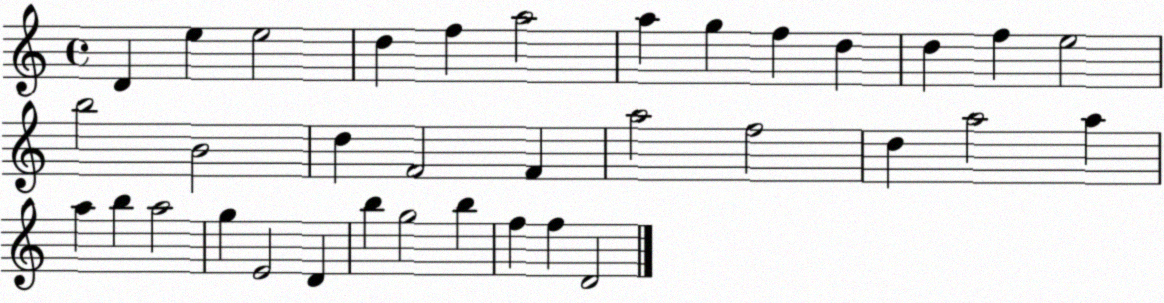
X:1
T:
M:C
L:1/8
K:C
D2 e2 e4 | d2 f2 a4 | a2 g2 f2 d2 | d2 f2 e4 |
b4 B4 | d2 F4 F2 | a4 f4 | d2 a4 a2 |
a2 b2 a4 | g2 E4 D2 | b2 g4 b2 | f2 f2 D4 |]